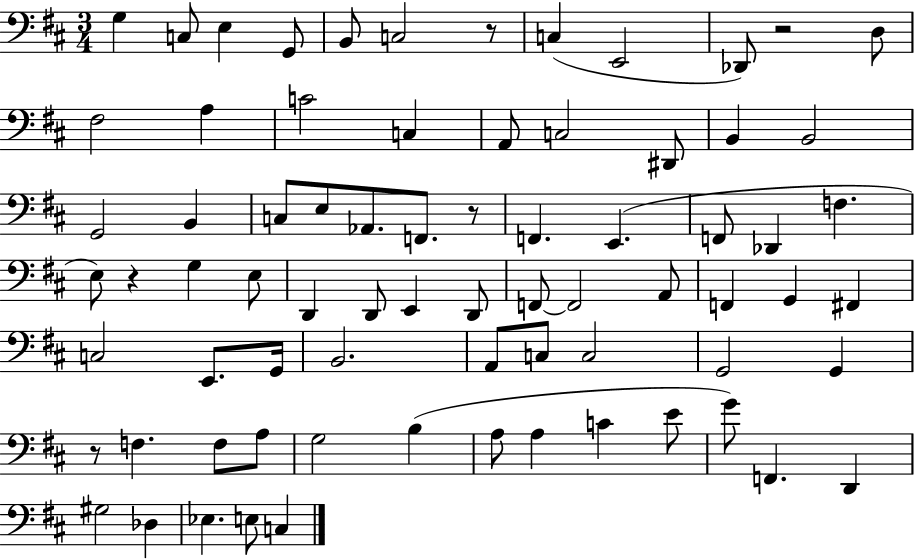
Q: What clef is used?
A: bass